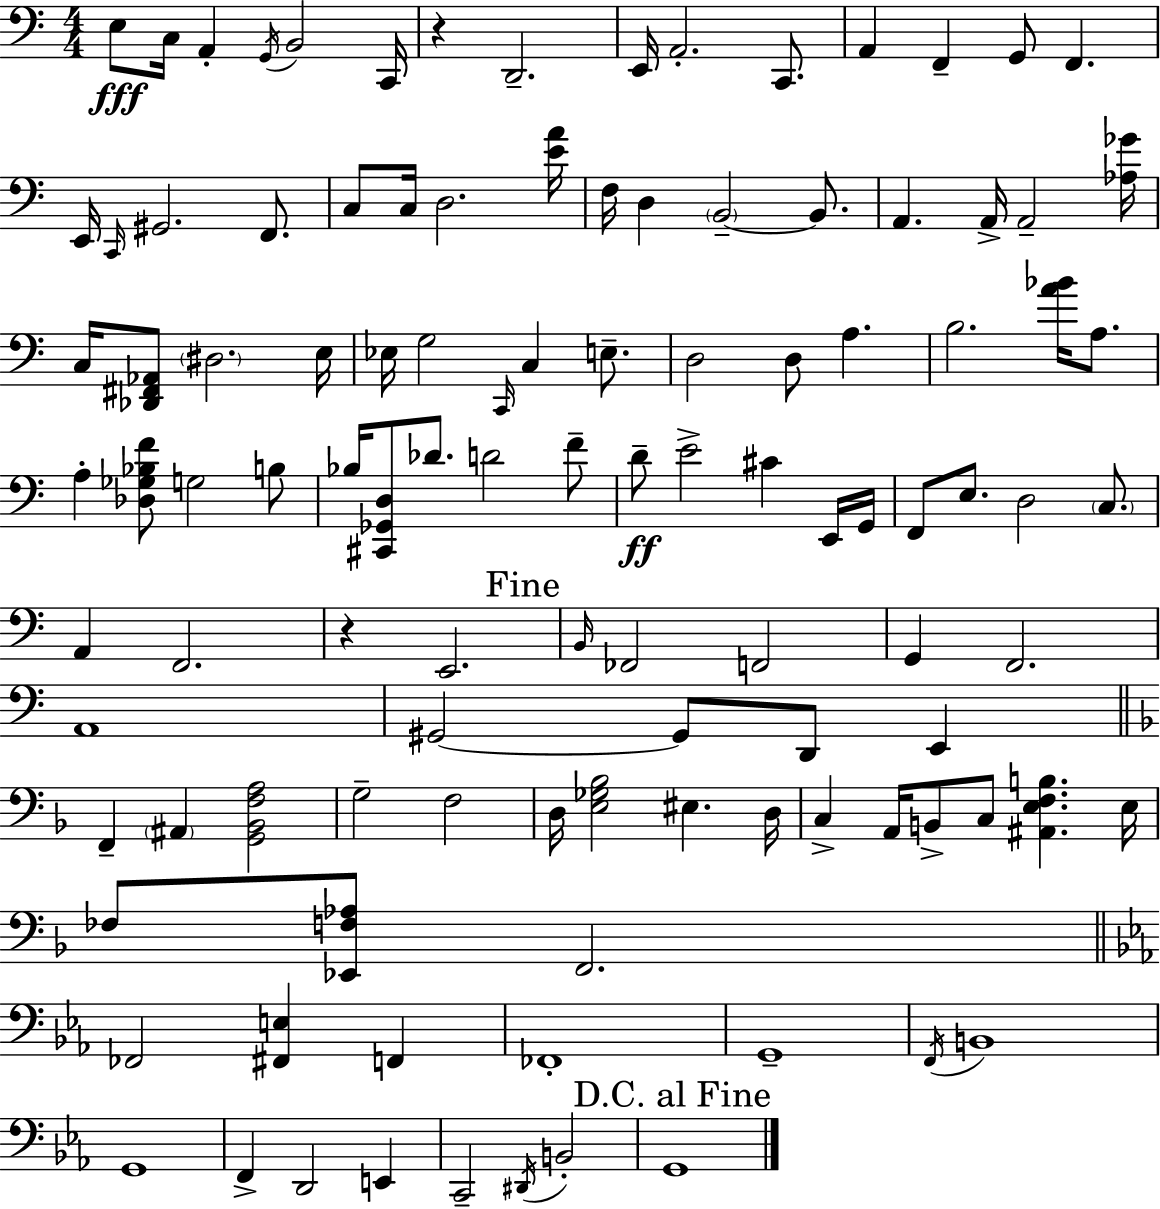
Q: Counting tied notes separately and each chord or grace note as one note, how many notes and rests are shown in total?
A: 111